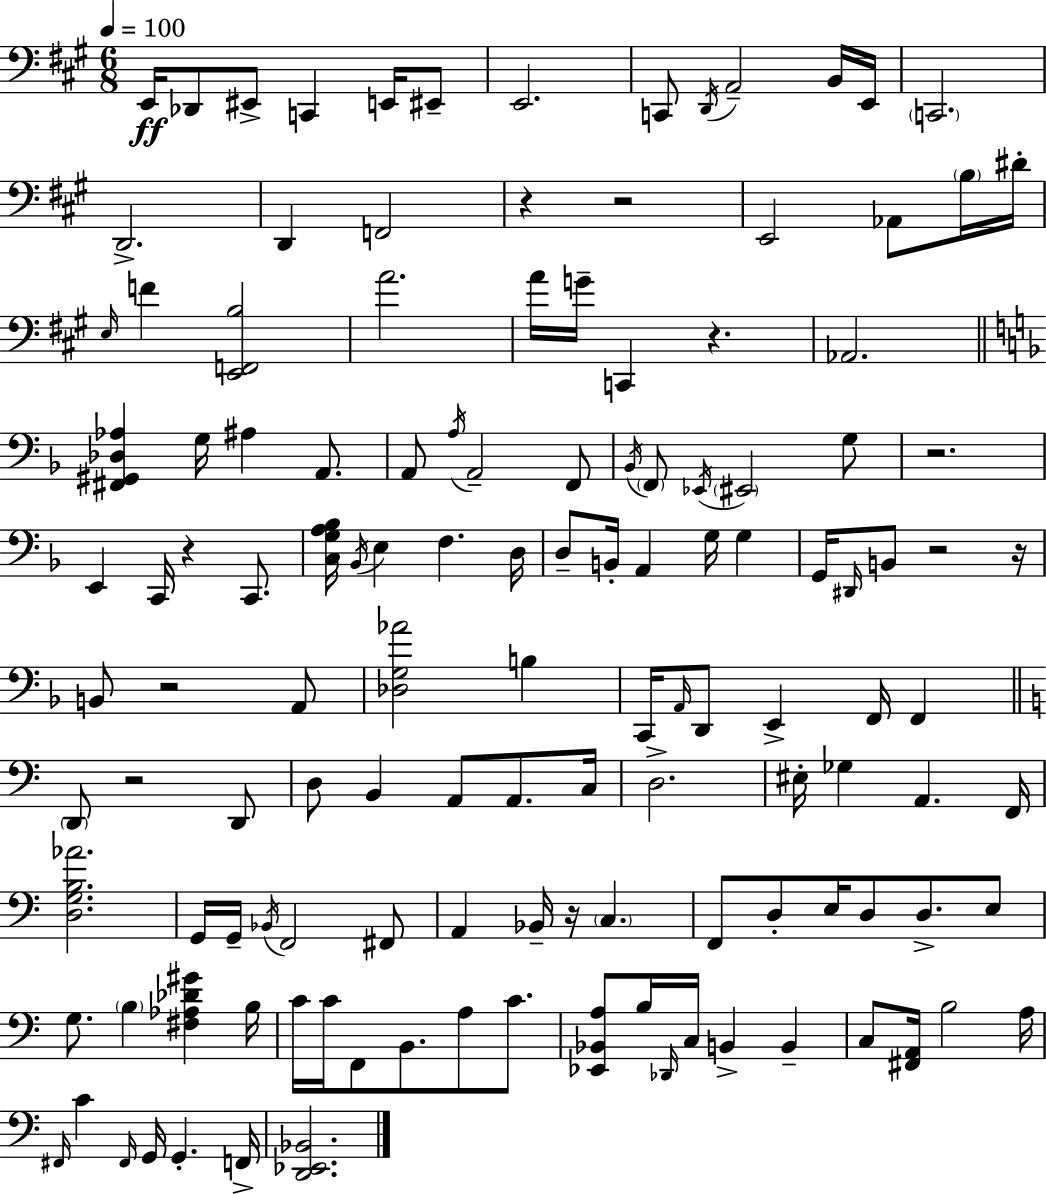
{
  \clef bass
  \numericTimeSignature
  \time 6/8
  \key a \major
  \tempo 4 = 100
  e,16\ff des,8 eis,8-> c,4 e,16 eis,8-- | e,2. | c,8 \acciaccatura { d,16 } a,2-- b,16 e,16 | \parenthesize c,2. | \break d,2.-> | d,4 f,2 | r4 r2 | e,2 aes,8 \parenthesize b16 dis'16-. | \break \grace { e16 } f'4 <e, f, b>2 | a'2. | a'16 g'16-- c,4 r4. | aes,2. | \break \bar "||" \break \key d \minor <fis, gis, des aes>4 g16 ais4 a,8. | a,8 \acciaccatura { a16 } a,2-- f,8 | \acciaccatura { bes,16 } \parenthesize f,8 \acciaccatura { ees,16 } \parenthesize eis,2 g8 | r2. | \break e,4 c,16 r4 c,8. | <c g a bes>16 \acciaccatura { bes,16 } e4 f4. d16 | d8-- b,16-. a,4 g16 g4 | g,16 \grace { dis,16 } b,8 r2 r16 | \break b,8 r2 a,8 | <des g aes'>2 b4 | c,16 \grace { a,16 } d,8 e,4-> f,16 f,4 | \bar "||" \break \key a \minor \parenthesize d,8 r2 d,8 | d8 b,4 a,8 a,8. c16 | d2.-> | eis16-. ges4 a,4. f,16 | \break <d g b aes'>2. | g,16 g,16-- \acciaccatura { bes,16 } f,2 fis,8 | a,4 bes,16-- r16 \parenthesize c4. | f,8 d8-. e16 d8 d8.-> e8 | \break g8. \parenthesize b4 <fis aes des' gis'>4 b16 | c'16 c'16 f,8 b,8. a8 c'8. | <ees, bes, a>8 b16 \grace { des,16 } c16 b,4-> b,4-- | c8 <fis, a,>16 b2 a16 | \break \grace { fis,16 } c'4 \grace { fis,16 } g,16 g,4.-. f,16-> | <d, ees, bes,>2. | \bar "|."
}